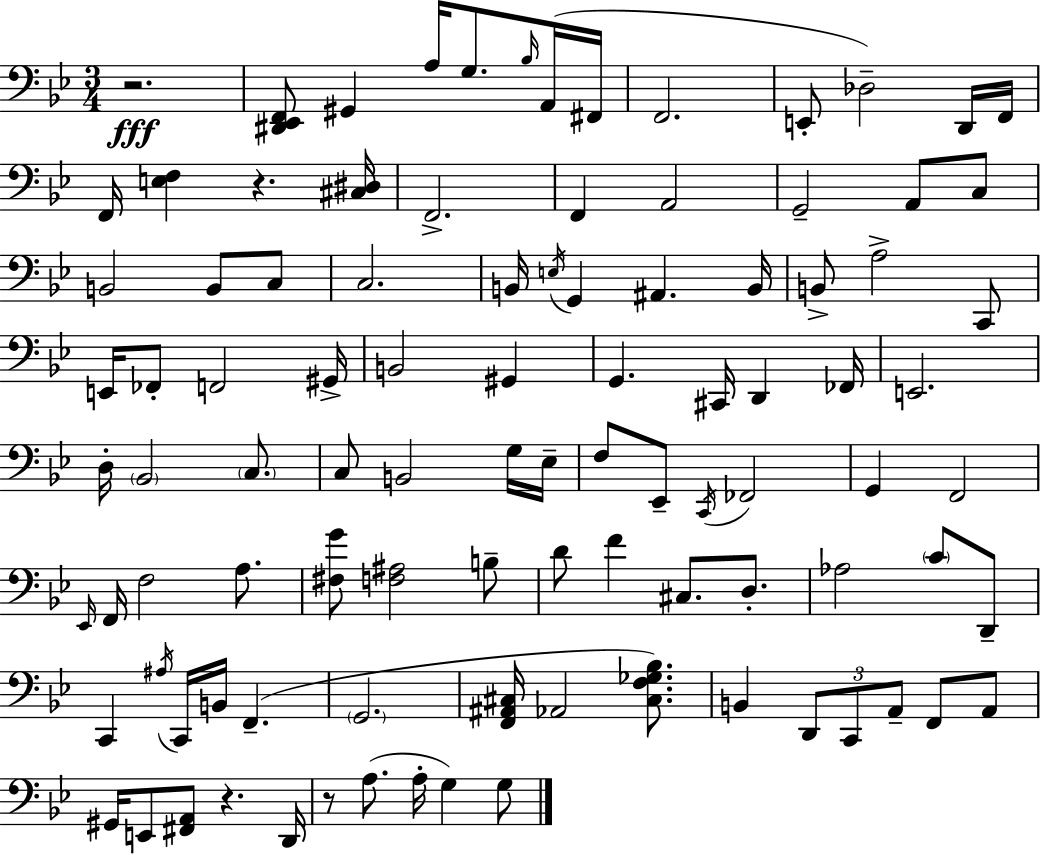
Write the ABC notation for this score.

X:1
T:
M:3/4
L:1/8
K:Bb clef=bass
!fff!z6 | [^D,,E,,F,,] ^G,,2 A,/2 =G,3/2 {B,/2} (A,,/2 ^F,,/2 | F,,6 | .=E,, !tenuto!_D,4) =D,,/2 F,,/2 |
F,,/2 [=E,F,]2 z3 [^C,^D,]/2 | !accent!F,,6 | F,,2 A,,4 | !tenuto!G,,4 A,, C, |
=B,,4 =B,, C, | C,6 | =B,,/2 {/=E,/2} G,,2 ^A,,3 =B,,/2 | !accent!=B,, !accent!A,4 C,, |
=E,,/2 ._F,, =F,,4 !accent!^G,,/2 | =B,,4 ^G,,2 | G,,3 ^C,,/2 D,,2 _F,,/2 | =E,,6 |
.D,/2 B,,4 C,3/2 | C, =B,,4 G,/2 !tenuto!E,/2 | F, !tenuto!E,, {/C,,/2} _F,,4 | G,,2 F,,4 |
{E,,/2} F,,/2 F,4 A,3/2 | [^F,G] [=F,^A,]4 !tenuto!=B, | D F2 ^C,3/2 .D,3/2 | _A,4 C !tenuto!D,, |
C,,2 {/^A,/2} C,,/2 =B,,/2 (!tenuto!F,,3 | G,,6 | [F,,^A,,^C,]/2 _A,,4 [^C,F,_G,B,]3/2) | =B,,2 (3D,, C,, !tenuto!A,, F,, A,, |
^G,,/2 =E,, [^F,,A,,] z3 D,,/2 | z (A,3/2 .A,/2 G,2) G, |]